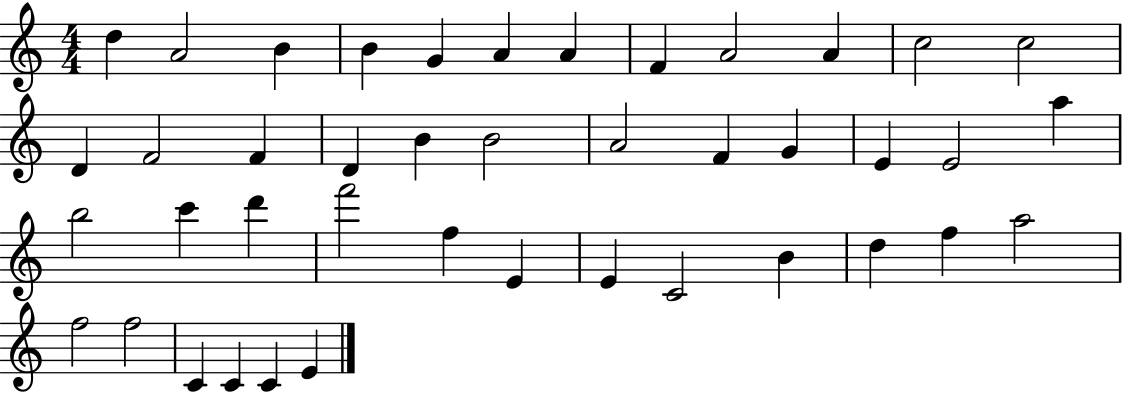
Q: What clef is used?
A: treble